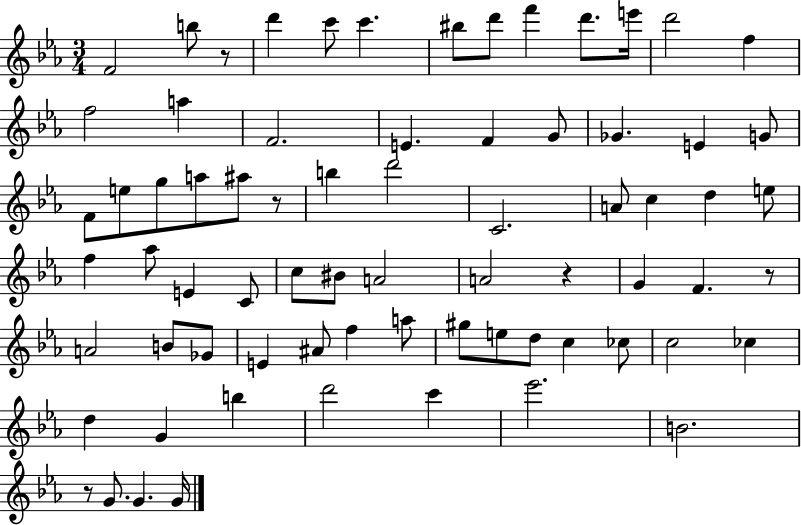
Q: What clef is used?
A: treble